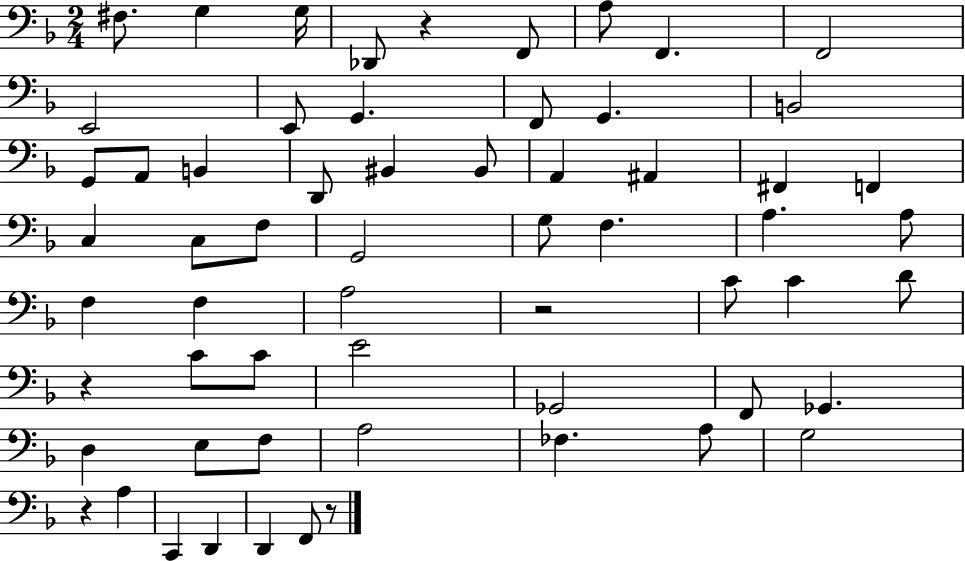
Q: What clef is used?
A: bass